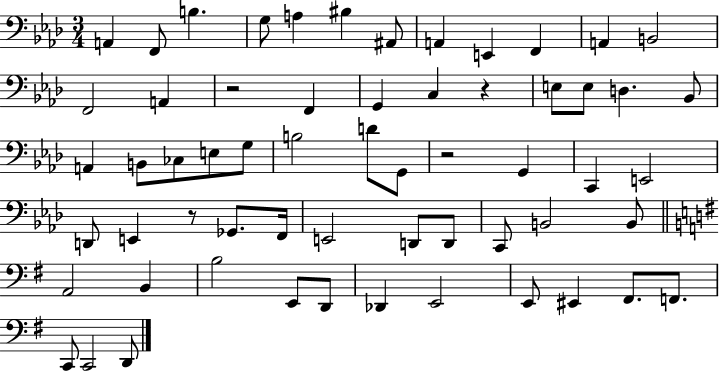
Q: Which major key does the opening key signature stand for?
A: Ab major